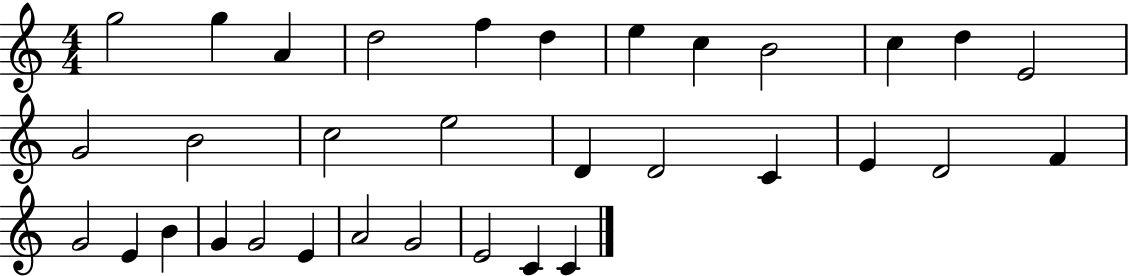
{
  \clef treble
  \numericTimeSignature
  \time 4/4
  \key c \major
  g''2 g''4 a'4 | d''2 f''4 d''4 | e''4 c''4 b'2 | c''4 d''4 e'2 | \break g'2 b'2 | c''2 e''2 | d'4 d'2 c'4 | e'4 d'2 f'4 | \break g'2 e'4 b'4 | g'4 g'2 e'4 | a'2 g'2 | e'2 c'4 c'4 | \break \bar "|."
}